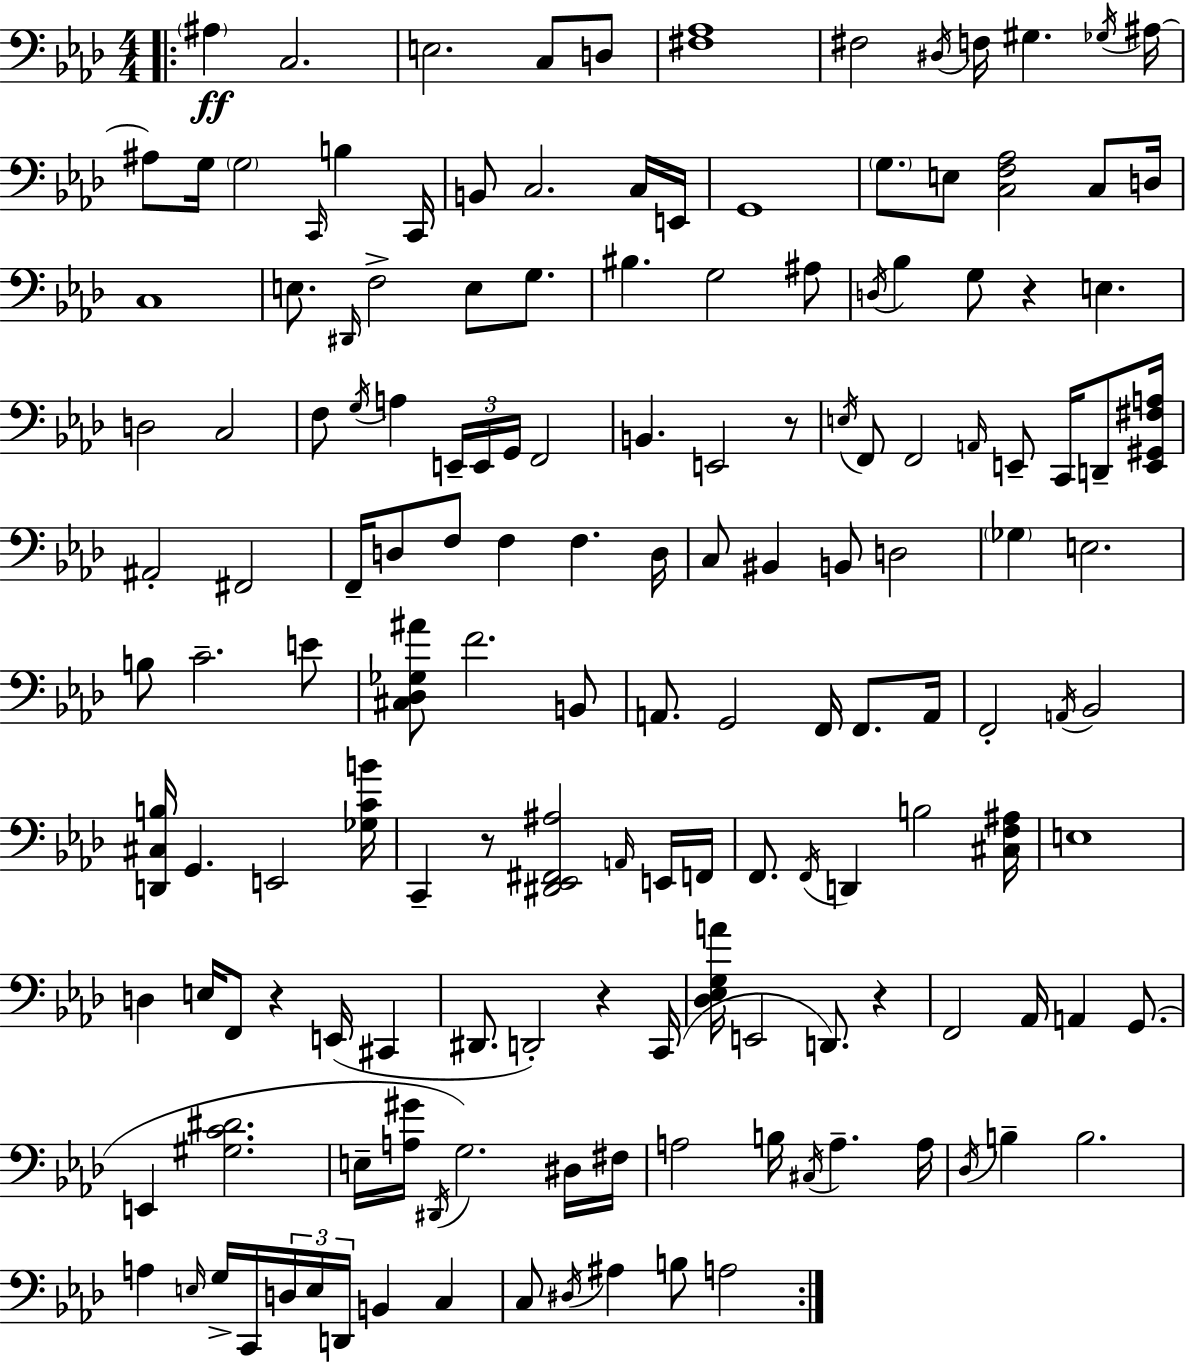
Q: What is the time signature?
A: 4/4